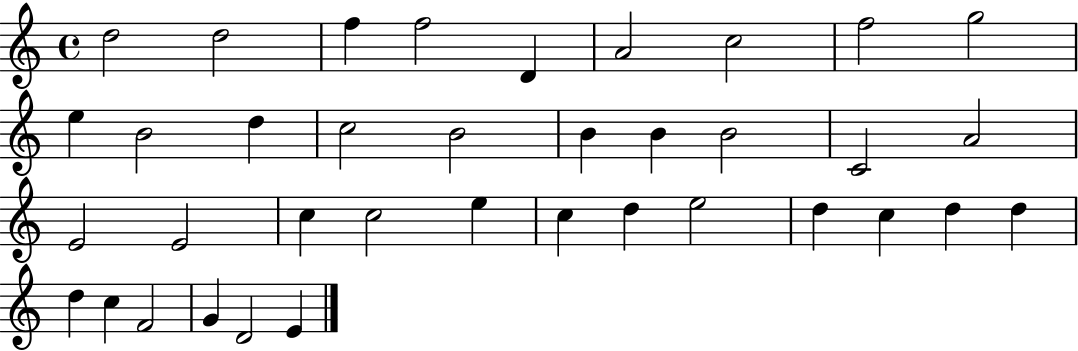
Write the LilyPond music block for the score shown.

{
  \clef treble
  \time 4/4
  \defaultTimeSignature
  \key c \major
  d''2 d''2 | f''4 f''2 d'4 | a'2 c''2 | f''2 g''2 | \break e''4 b'2 d''4 | c''2 b'2 | b'4 b'4 b'2 | c'2 a'2 | \break e'2 e'2 | c''4 c''2 e''4 | c''4 d''4 e''2 | d''4 c''4 d''4 d''4 | \break d''4 c''4 f'2 | g'4 d'2 e'4 | \bar "|."
}